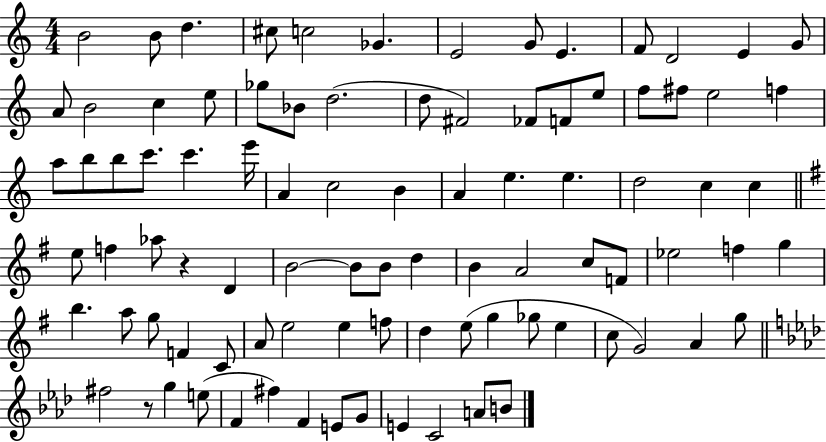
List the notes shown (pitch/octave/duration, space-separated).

B4/h B4/e D5/q. C#5/e C5/h Gb4/q. E4/h G4/e E4/q. F4/e D4/h E4/q G4/e A4/e B4/h C5/q E5/e Gb5/e Bb4/e D5/h. D5/e F#4/h Fb4/e F4/e E5/e F5/e F#5/e E5/h F5/q A5/e B5/e B5/e C6/e. C6/q. E6/s A4/q C5/h B4/q A4/q E5/q. E5/q. D5/h C5/q C5/q E5/e F5/q Ab5/e R/q D4/q B4/h B4/e B4/e D5/q B4/q A4/h C5/e F4/e Eb5/h F5/q G5/q B5/q. A5/e G5/e F4/q C4/e A4/e E5/h E5/q F5/e D5/q E5/e G5/q Gb5/e E5/q C5/e G4/h A4/q G5/e F#5/h R/e G5/q E5/e F4/q F#5/q F4/q E4/e G4/e E4/q C4/h A4/e B4/e